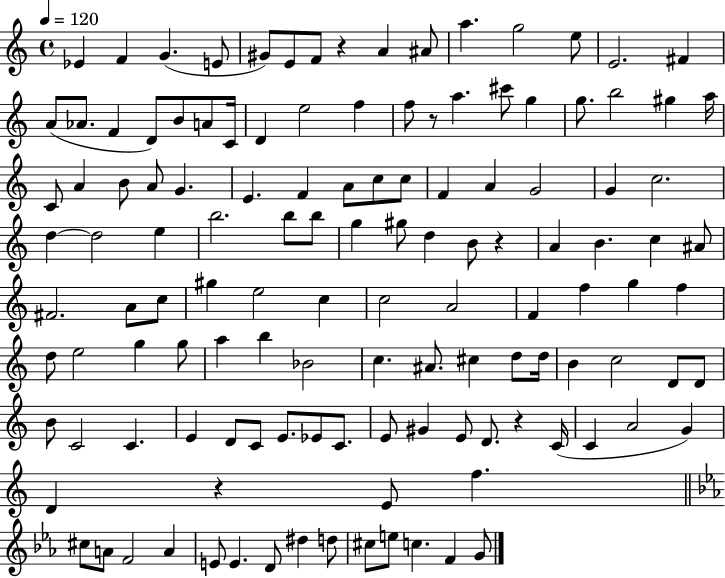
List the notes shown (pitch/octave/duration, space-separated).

Eb4/q F4/q G4/q. E4/e G#4/e E4/e F4/e R/q A4/q A#4/e A5/q. G5/h E5/e E4/h. F#4/q A4/e Ab4/e. F4/q D4/e B4/e A4/e C4/s D4/q E5/h F5/q F5/e R/e A5/q. C#6/e G5/q G5/e. B5/h G#5/q A5/s C4/e A4/q B4/e A4/e G4/q. E4/q. F4/q A4/e C5/e C5/e F4/q A4/q G4/h G4/q C5/h. D5/q D5/h E5/q B5/h. B5/e B5/e G5/q G#5/e D5/q B4/e R/q A4/q B4/q. C5/q A#4/e F#4/h. A4/e C5/e G#5/q E5/h C5/q C5/h A4/h F4/q F5/q G5/q F5/q D5/e E5/h G5/q G5/e A5/q B5/q Bb4/h C5/q. A#4/e. C#5/q D5/e D5/s B4/q C5/h D4/e D4/e B4/e C4/h C4/q. E4/q D4/e C4/e E4/e. Eb4/e C4/e. E4/e G#4/q E4/e D4/e. R/q C4/s C4/q A4/h G4/q D4/q R/q E4/e F5/q. C#5/e A4/e F4/h A4/q E4/e E4/q. D4/e D#5/q D5/e C#5/e E5/e C5/q. F4/q G4/e